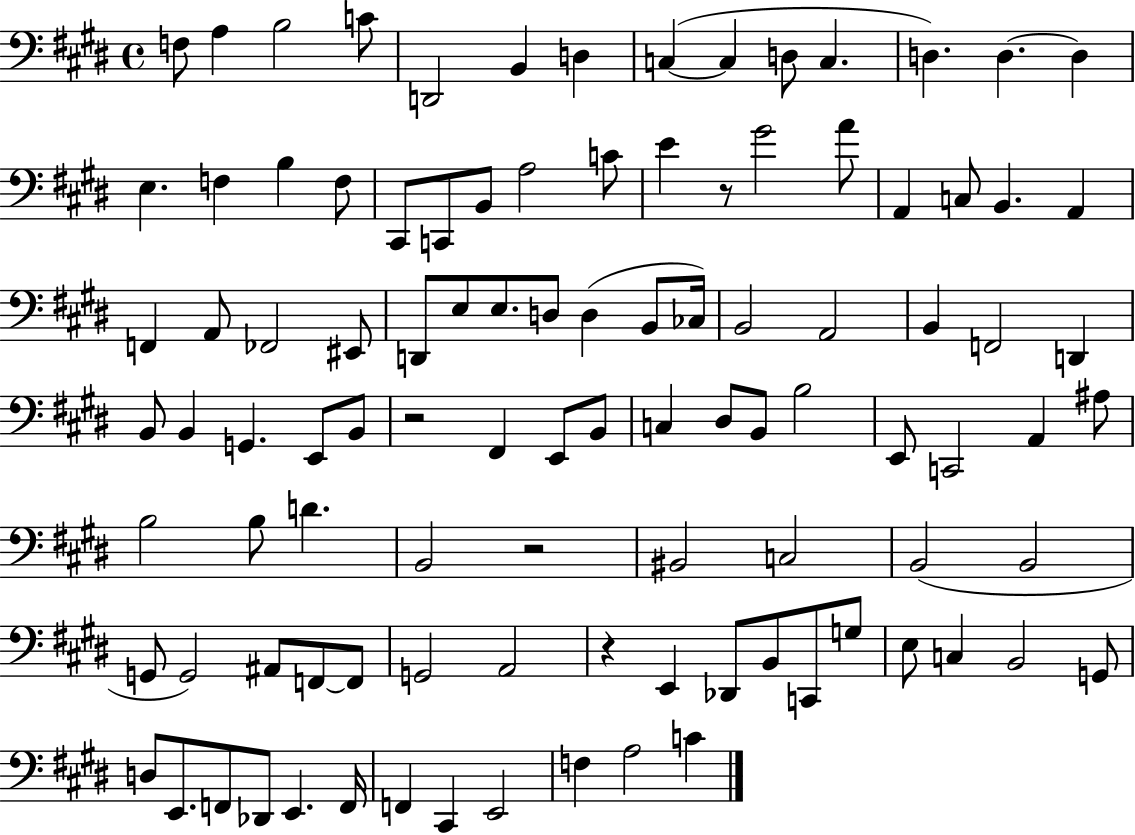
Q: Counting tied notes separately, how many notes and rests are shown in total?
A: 102